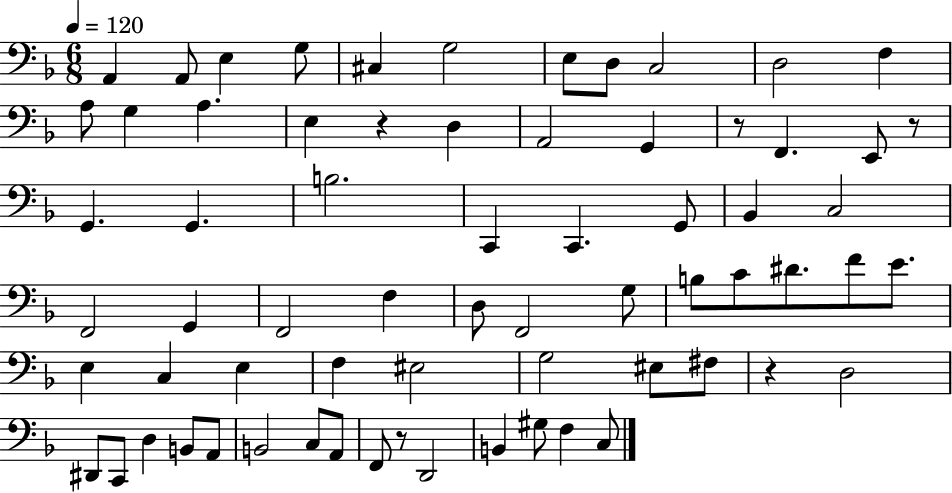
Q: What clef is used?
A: bass